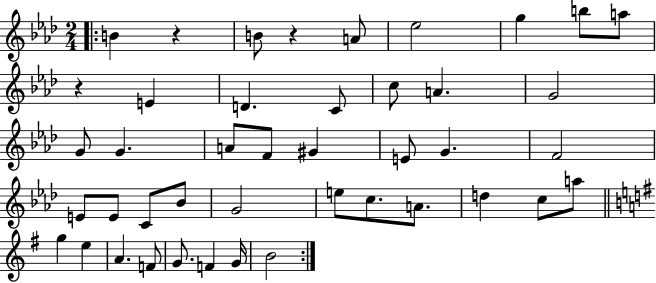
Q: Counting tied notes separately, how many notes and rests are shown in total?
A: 43